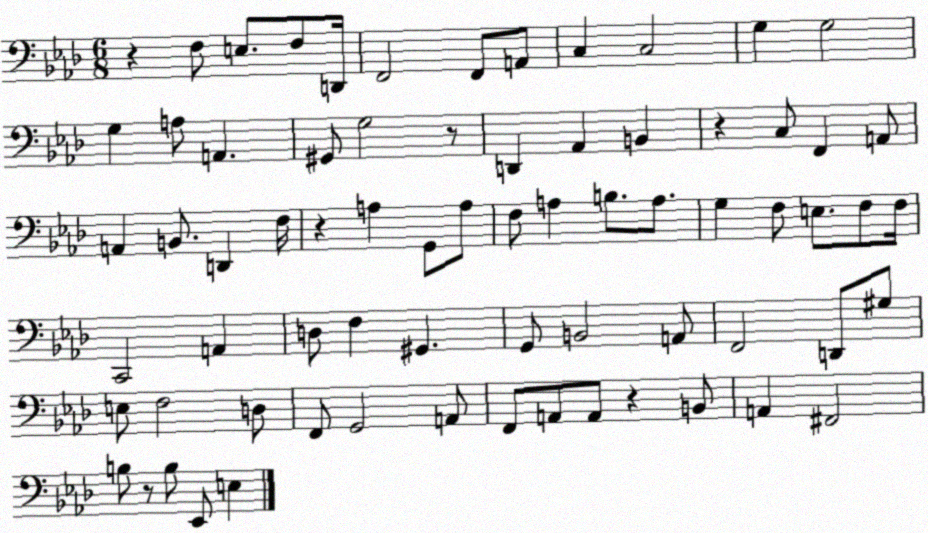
X:1
T:
M:6/8
L:1/8
K:Ab clef=bass
z2 F, =E,3/2 F, =D,,/2 | F,,4 F,, =A,, | C,2 C,4 | G,2 G,4 |
G,2 =A, =A,,3 | ^G,, =G,4 z | =D,,2 A,,2 =B,,2 | z2 C, F,,2 =A,, |
=A,,2 =B,,3/2 =D,,2 F,/2 | z2 =A,2 G,, =A, | F, =A,2 =B,3/2 =A,3/2 | G,2 F, =E,3/2 F, F,/2 |
C,,4 =A,,2 | =D, F,2 ^G,,3 | G,, =B,,4 =A,, | F,,4 =D,, ^G, |
=E, F,4 =D, | F,, G,,4 =A,, | F,, =A,, =A,, z2 =B,, | =A,,2 ^F,,4 |
=B, z =B, E,, =E,2 |]